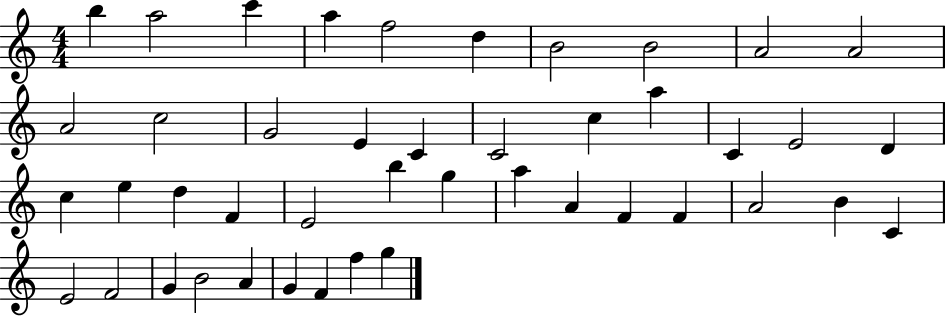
X:1
T:
M:4/4
L:1/8
K:C
b2 a4 c'2 | a2 f4 d2 | B4 B4 | A4 A4 |
A4 c4 | G4 E2 C2 | C4 c2 a2 | C2 E4 D2 |
c2 e2 d2 F2 | E4 b2 g2 | a2 A2 F2 F2 | A4 B2 C2 |
E4 F4 | G2 B4 A2 | G2 F2 f2 g2 |]